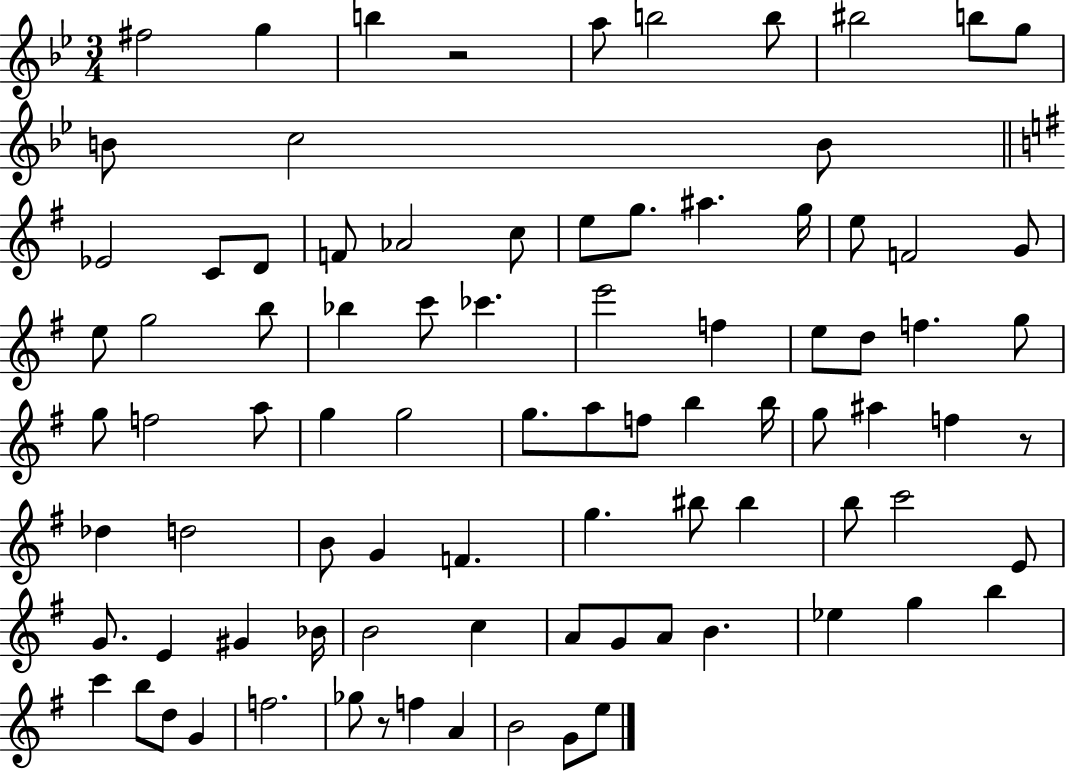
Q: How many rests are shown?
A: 3